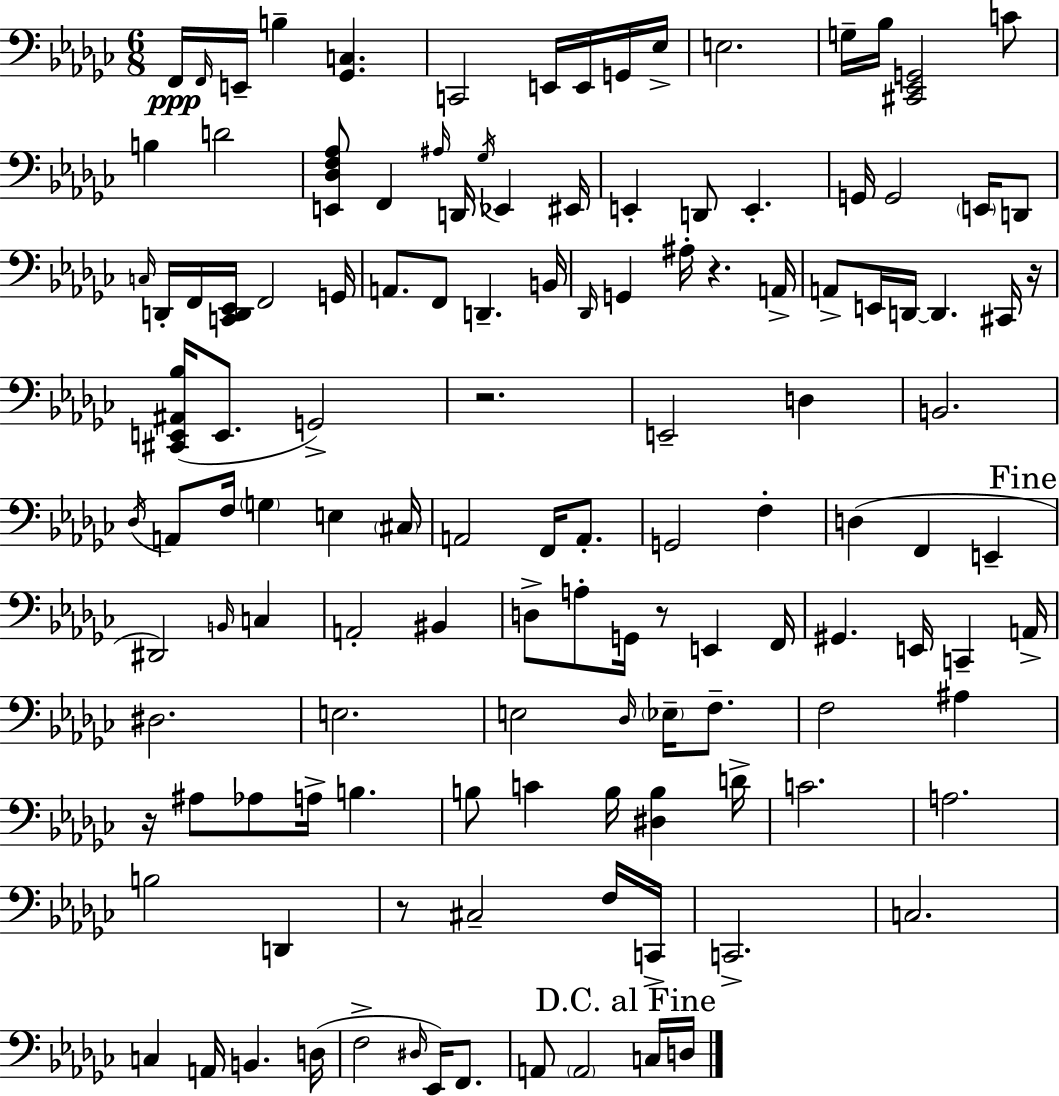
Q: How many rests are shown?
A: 6